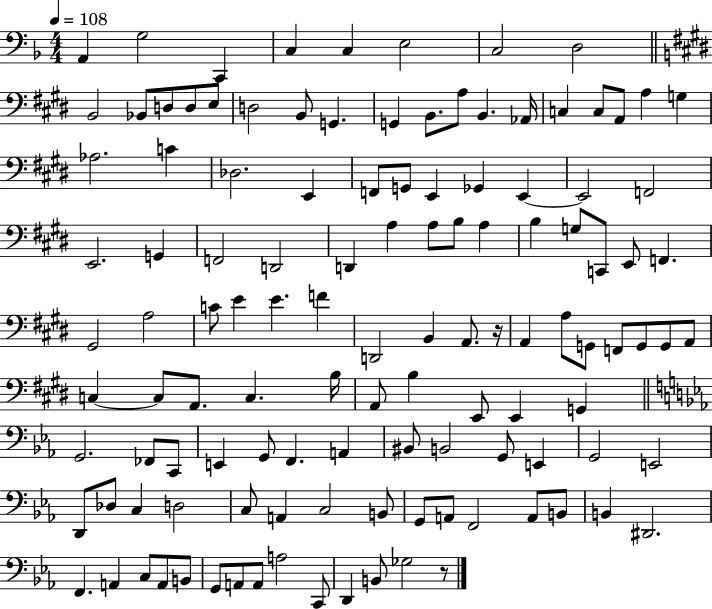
X:1
T:
M:4/4
L:1/8
Q:1/4=108
K:F clef=bass
A,,2 G,4 C,,2 | C,2 C,2 E,4 | C,4 D,4 ||
K:E clef=bass
B,,4 _B,, =D, =D, E, | =D,4 B,, =G,,3 | =G,,2 B,,3/2 A, B,,3 _A,,/2 | =C,2 =C, A,, A,2 =G,2 |
_A,6 =C2 | _D,6 E,,2 | =F,, =G,, E,,2 _G,,2 E,,2- | E,,4 =F,,4 |
E,,6 =G,,2 | =F,,4 =D,,4 | =D,,2 A,2 A, B, A,2 | B,2 =G, =C,, E,, =F,,3 |
G,,4 A,4 | =C E2 E3 =F2 | =D,,4 B,,2 A,,3/2 z/2 | A,,2 A, =G,, =F,, =G,, =G,, A,, |
=C,2- =C, A,,3/2 =C,3 B,/2 | A,, B,2 E,, E,,2 =G,,2 ||
K:Eb clef=bass
G,,6 _F,, C,, | =E,,2 G,, F,,3 =A,,2 | ^B,, =B,,4 G,, =E,,2 | G,,4 =E,,4 |
D,, _D, C,2 =D,4 | C, =A,,2 C,4 =B,, | G,, =A,, F,,4 =A,, =B,, | =B,,2 ^D,,6 |
F,,3 =A,,2 C, =A,, =B,, | G,, =A,, =A,, =A,4 C,, | D,,2 =B,, _G,4 z |]